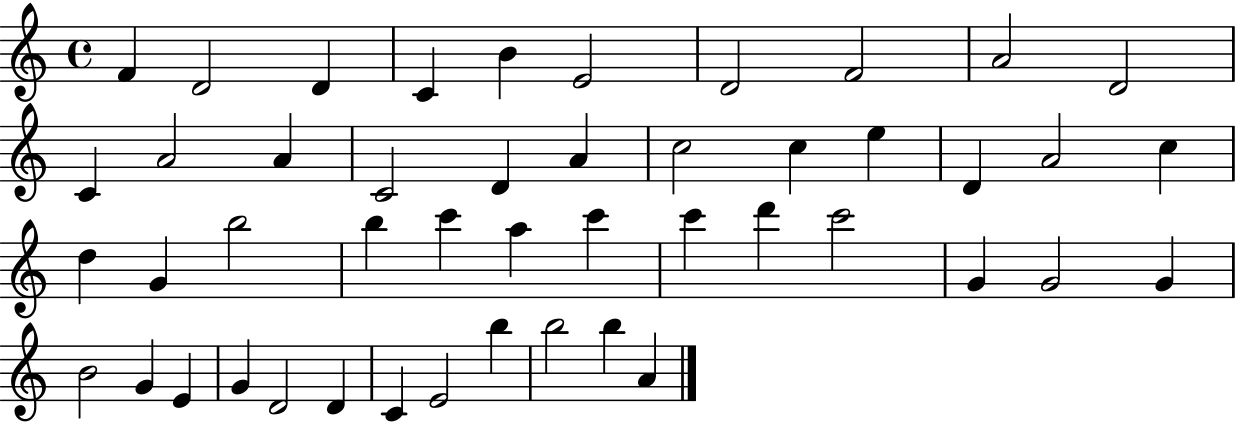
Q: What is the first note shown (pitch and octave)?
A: F4